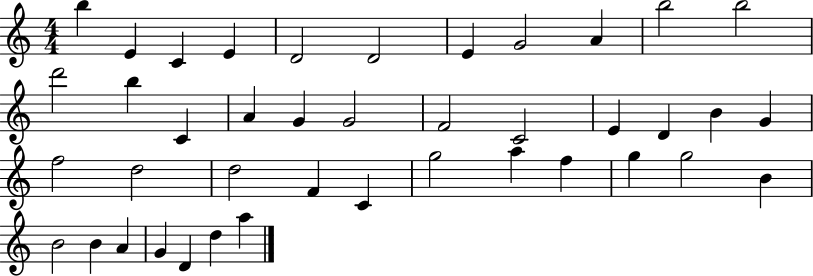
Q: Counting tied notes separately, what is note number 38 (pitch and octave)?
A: G4